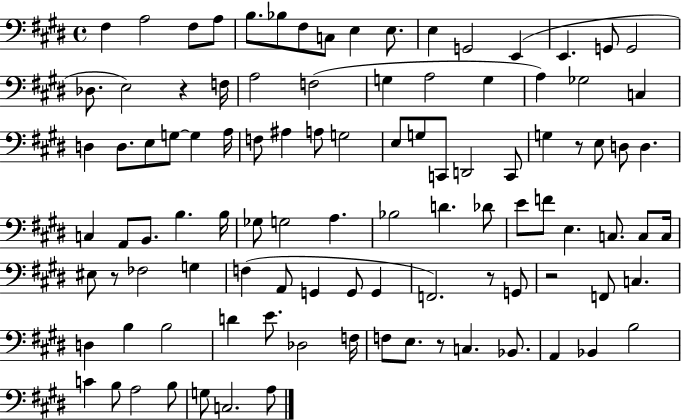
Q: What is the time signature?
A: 4/4